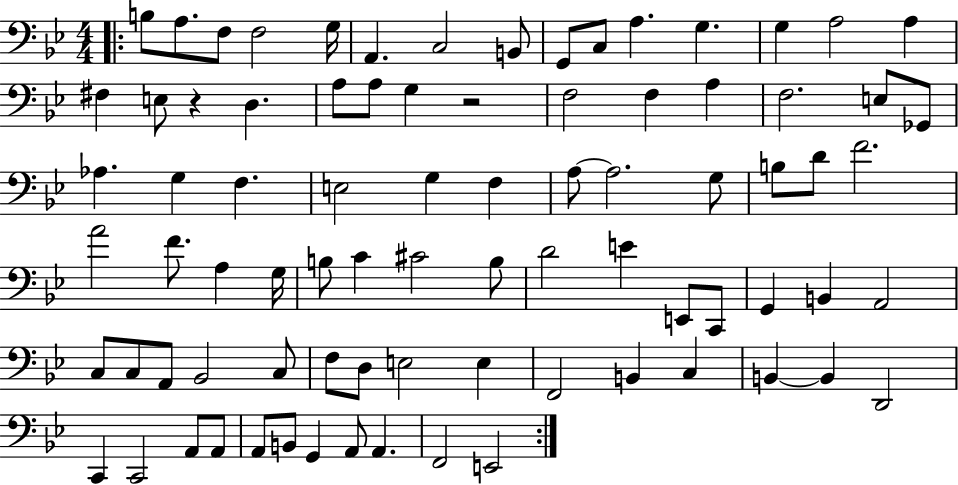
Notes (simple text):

B3/e A3/e. F3/e F3/h G3/s A2/q. C3/h B2/e G2/e C3/e A3/q. G3/q. G3/q A3/h A3/q F#3/q E3/e R/q D3/q. A3/e A3/e G3/q R/h F3/h F3/q A3/q F3/h. E3/e Gb2/e Ab3/q. G3/q F3/q. E3/h G3/q F3/q A3/e A3/h. G3/e B3/e D4/e F4/h. A4/h F4/e. A3/q G3/s B3/e C4/q C#4/h B3/e D4/h E4/q E2/e C2/e G2/q B2/q A2/h C3/e C3/e A2/e Bb2/h C3/e F3/e D3/e E3/h E3/q F2/h B2/q C3/q B2/q B2/q D2/h C2/q C2/h A2/e A2/e A2/e B2/e G2/q A2/e A2/q. F2/h E2/h